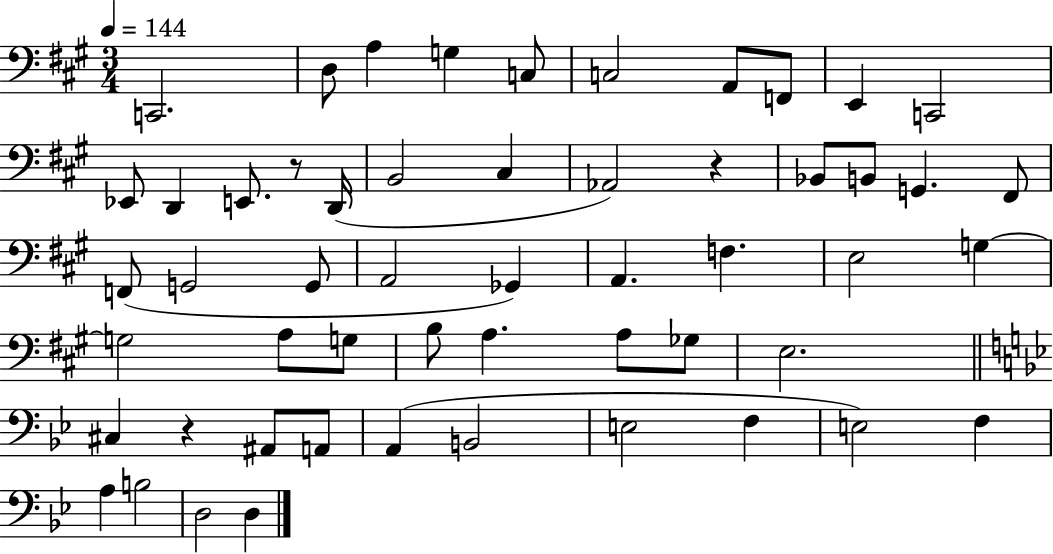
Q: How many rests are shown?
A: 3